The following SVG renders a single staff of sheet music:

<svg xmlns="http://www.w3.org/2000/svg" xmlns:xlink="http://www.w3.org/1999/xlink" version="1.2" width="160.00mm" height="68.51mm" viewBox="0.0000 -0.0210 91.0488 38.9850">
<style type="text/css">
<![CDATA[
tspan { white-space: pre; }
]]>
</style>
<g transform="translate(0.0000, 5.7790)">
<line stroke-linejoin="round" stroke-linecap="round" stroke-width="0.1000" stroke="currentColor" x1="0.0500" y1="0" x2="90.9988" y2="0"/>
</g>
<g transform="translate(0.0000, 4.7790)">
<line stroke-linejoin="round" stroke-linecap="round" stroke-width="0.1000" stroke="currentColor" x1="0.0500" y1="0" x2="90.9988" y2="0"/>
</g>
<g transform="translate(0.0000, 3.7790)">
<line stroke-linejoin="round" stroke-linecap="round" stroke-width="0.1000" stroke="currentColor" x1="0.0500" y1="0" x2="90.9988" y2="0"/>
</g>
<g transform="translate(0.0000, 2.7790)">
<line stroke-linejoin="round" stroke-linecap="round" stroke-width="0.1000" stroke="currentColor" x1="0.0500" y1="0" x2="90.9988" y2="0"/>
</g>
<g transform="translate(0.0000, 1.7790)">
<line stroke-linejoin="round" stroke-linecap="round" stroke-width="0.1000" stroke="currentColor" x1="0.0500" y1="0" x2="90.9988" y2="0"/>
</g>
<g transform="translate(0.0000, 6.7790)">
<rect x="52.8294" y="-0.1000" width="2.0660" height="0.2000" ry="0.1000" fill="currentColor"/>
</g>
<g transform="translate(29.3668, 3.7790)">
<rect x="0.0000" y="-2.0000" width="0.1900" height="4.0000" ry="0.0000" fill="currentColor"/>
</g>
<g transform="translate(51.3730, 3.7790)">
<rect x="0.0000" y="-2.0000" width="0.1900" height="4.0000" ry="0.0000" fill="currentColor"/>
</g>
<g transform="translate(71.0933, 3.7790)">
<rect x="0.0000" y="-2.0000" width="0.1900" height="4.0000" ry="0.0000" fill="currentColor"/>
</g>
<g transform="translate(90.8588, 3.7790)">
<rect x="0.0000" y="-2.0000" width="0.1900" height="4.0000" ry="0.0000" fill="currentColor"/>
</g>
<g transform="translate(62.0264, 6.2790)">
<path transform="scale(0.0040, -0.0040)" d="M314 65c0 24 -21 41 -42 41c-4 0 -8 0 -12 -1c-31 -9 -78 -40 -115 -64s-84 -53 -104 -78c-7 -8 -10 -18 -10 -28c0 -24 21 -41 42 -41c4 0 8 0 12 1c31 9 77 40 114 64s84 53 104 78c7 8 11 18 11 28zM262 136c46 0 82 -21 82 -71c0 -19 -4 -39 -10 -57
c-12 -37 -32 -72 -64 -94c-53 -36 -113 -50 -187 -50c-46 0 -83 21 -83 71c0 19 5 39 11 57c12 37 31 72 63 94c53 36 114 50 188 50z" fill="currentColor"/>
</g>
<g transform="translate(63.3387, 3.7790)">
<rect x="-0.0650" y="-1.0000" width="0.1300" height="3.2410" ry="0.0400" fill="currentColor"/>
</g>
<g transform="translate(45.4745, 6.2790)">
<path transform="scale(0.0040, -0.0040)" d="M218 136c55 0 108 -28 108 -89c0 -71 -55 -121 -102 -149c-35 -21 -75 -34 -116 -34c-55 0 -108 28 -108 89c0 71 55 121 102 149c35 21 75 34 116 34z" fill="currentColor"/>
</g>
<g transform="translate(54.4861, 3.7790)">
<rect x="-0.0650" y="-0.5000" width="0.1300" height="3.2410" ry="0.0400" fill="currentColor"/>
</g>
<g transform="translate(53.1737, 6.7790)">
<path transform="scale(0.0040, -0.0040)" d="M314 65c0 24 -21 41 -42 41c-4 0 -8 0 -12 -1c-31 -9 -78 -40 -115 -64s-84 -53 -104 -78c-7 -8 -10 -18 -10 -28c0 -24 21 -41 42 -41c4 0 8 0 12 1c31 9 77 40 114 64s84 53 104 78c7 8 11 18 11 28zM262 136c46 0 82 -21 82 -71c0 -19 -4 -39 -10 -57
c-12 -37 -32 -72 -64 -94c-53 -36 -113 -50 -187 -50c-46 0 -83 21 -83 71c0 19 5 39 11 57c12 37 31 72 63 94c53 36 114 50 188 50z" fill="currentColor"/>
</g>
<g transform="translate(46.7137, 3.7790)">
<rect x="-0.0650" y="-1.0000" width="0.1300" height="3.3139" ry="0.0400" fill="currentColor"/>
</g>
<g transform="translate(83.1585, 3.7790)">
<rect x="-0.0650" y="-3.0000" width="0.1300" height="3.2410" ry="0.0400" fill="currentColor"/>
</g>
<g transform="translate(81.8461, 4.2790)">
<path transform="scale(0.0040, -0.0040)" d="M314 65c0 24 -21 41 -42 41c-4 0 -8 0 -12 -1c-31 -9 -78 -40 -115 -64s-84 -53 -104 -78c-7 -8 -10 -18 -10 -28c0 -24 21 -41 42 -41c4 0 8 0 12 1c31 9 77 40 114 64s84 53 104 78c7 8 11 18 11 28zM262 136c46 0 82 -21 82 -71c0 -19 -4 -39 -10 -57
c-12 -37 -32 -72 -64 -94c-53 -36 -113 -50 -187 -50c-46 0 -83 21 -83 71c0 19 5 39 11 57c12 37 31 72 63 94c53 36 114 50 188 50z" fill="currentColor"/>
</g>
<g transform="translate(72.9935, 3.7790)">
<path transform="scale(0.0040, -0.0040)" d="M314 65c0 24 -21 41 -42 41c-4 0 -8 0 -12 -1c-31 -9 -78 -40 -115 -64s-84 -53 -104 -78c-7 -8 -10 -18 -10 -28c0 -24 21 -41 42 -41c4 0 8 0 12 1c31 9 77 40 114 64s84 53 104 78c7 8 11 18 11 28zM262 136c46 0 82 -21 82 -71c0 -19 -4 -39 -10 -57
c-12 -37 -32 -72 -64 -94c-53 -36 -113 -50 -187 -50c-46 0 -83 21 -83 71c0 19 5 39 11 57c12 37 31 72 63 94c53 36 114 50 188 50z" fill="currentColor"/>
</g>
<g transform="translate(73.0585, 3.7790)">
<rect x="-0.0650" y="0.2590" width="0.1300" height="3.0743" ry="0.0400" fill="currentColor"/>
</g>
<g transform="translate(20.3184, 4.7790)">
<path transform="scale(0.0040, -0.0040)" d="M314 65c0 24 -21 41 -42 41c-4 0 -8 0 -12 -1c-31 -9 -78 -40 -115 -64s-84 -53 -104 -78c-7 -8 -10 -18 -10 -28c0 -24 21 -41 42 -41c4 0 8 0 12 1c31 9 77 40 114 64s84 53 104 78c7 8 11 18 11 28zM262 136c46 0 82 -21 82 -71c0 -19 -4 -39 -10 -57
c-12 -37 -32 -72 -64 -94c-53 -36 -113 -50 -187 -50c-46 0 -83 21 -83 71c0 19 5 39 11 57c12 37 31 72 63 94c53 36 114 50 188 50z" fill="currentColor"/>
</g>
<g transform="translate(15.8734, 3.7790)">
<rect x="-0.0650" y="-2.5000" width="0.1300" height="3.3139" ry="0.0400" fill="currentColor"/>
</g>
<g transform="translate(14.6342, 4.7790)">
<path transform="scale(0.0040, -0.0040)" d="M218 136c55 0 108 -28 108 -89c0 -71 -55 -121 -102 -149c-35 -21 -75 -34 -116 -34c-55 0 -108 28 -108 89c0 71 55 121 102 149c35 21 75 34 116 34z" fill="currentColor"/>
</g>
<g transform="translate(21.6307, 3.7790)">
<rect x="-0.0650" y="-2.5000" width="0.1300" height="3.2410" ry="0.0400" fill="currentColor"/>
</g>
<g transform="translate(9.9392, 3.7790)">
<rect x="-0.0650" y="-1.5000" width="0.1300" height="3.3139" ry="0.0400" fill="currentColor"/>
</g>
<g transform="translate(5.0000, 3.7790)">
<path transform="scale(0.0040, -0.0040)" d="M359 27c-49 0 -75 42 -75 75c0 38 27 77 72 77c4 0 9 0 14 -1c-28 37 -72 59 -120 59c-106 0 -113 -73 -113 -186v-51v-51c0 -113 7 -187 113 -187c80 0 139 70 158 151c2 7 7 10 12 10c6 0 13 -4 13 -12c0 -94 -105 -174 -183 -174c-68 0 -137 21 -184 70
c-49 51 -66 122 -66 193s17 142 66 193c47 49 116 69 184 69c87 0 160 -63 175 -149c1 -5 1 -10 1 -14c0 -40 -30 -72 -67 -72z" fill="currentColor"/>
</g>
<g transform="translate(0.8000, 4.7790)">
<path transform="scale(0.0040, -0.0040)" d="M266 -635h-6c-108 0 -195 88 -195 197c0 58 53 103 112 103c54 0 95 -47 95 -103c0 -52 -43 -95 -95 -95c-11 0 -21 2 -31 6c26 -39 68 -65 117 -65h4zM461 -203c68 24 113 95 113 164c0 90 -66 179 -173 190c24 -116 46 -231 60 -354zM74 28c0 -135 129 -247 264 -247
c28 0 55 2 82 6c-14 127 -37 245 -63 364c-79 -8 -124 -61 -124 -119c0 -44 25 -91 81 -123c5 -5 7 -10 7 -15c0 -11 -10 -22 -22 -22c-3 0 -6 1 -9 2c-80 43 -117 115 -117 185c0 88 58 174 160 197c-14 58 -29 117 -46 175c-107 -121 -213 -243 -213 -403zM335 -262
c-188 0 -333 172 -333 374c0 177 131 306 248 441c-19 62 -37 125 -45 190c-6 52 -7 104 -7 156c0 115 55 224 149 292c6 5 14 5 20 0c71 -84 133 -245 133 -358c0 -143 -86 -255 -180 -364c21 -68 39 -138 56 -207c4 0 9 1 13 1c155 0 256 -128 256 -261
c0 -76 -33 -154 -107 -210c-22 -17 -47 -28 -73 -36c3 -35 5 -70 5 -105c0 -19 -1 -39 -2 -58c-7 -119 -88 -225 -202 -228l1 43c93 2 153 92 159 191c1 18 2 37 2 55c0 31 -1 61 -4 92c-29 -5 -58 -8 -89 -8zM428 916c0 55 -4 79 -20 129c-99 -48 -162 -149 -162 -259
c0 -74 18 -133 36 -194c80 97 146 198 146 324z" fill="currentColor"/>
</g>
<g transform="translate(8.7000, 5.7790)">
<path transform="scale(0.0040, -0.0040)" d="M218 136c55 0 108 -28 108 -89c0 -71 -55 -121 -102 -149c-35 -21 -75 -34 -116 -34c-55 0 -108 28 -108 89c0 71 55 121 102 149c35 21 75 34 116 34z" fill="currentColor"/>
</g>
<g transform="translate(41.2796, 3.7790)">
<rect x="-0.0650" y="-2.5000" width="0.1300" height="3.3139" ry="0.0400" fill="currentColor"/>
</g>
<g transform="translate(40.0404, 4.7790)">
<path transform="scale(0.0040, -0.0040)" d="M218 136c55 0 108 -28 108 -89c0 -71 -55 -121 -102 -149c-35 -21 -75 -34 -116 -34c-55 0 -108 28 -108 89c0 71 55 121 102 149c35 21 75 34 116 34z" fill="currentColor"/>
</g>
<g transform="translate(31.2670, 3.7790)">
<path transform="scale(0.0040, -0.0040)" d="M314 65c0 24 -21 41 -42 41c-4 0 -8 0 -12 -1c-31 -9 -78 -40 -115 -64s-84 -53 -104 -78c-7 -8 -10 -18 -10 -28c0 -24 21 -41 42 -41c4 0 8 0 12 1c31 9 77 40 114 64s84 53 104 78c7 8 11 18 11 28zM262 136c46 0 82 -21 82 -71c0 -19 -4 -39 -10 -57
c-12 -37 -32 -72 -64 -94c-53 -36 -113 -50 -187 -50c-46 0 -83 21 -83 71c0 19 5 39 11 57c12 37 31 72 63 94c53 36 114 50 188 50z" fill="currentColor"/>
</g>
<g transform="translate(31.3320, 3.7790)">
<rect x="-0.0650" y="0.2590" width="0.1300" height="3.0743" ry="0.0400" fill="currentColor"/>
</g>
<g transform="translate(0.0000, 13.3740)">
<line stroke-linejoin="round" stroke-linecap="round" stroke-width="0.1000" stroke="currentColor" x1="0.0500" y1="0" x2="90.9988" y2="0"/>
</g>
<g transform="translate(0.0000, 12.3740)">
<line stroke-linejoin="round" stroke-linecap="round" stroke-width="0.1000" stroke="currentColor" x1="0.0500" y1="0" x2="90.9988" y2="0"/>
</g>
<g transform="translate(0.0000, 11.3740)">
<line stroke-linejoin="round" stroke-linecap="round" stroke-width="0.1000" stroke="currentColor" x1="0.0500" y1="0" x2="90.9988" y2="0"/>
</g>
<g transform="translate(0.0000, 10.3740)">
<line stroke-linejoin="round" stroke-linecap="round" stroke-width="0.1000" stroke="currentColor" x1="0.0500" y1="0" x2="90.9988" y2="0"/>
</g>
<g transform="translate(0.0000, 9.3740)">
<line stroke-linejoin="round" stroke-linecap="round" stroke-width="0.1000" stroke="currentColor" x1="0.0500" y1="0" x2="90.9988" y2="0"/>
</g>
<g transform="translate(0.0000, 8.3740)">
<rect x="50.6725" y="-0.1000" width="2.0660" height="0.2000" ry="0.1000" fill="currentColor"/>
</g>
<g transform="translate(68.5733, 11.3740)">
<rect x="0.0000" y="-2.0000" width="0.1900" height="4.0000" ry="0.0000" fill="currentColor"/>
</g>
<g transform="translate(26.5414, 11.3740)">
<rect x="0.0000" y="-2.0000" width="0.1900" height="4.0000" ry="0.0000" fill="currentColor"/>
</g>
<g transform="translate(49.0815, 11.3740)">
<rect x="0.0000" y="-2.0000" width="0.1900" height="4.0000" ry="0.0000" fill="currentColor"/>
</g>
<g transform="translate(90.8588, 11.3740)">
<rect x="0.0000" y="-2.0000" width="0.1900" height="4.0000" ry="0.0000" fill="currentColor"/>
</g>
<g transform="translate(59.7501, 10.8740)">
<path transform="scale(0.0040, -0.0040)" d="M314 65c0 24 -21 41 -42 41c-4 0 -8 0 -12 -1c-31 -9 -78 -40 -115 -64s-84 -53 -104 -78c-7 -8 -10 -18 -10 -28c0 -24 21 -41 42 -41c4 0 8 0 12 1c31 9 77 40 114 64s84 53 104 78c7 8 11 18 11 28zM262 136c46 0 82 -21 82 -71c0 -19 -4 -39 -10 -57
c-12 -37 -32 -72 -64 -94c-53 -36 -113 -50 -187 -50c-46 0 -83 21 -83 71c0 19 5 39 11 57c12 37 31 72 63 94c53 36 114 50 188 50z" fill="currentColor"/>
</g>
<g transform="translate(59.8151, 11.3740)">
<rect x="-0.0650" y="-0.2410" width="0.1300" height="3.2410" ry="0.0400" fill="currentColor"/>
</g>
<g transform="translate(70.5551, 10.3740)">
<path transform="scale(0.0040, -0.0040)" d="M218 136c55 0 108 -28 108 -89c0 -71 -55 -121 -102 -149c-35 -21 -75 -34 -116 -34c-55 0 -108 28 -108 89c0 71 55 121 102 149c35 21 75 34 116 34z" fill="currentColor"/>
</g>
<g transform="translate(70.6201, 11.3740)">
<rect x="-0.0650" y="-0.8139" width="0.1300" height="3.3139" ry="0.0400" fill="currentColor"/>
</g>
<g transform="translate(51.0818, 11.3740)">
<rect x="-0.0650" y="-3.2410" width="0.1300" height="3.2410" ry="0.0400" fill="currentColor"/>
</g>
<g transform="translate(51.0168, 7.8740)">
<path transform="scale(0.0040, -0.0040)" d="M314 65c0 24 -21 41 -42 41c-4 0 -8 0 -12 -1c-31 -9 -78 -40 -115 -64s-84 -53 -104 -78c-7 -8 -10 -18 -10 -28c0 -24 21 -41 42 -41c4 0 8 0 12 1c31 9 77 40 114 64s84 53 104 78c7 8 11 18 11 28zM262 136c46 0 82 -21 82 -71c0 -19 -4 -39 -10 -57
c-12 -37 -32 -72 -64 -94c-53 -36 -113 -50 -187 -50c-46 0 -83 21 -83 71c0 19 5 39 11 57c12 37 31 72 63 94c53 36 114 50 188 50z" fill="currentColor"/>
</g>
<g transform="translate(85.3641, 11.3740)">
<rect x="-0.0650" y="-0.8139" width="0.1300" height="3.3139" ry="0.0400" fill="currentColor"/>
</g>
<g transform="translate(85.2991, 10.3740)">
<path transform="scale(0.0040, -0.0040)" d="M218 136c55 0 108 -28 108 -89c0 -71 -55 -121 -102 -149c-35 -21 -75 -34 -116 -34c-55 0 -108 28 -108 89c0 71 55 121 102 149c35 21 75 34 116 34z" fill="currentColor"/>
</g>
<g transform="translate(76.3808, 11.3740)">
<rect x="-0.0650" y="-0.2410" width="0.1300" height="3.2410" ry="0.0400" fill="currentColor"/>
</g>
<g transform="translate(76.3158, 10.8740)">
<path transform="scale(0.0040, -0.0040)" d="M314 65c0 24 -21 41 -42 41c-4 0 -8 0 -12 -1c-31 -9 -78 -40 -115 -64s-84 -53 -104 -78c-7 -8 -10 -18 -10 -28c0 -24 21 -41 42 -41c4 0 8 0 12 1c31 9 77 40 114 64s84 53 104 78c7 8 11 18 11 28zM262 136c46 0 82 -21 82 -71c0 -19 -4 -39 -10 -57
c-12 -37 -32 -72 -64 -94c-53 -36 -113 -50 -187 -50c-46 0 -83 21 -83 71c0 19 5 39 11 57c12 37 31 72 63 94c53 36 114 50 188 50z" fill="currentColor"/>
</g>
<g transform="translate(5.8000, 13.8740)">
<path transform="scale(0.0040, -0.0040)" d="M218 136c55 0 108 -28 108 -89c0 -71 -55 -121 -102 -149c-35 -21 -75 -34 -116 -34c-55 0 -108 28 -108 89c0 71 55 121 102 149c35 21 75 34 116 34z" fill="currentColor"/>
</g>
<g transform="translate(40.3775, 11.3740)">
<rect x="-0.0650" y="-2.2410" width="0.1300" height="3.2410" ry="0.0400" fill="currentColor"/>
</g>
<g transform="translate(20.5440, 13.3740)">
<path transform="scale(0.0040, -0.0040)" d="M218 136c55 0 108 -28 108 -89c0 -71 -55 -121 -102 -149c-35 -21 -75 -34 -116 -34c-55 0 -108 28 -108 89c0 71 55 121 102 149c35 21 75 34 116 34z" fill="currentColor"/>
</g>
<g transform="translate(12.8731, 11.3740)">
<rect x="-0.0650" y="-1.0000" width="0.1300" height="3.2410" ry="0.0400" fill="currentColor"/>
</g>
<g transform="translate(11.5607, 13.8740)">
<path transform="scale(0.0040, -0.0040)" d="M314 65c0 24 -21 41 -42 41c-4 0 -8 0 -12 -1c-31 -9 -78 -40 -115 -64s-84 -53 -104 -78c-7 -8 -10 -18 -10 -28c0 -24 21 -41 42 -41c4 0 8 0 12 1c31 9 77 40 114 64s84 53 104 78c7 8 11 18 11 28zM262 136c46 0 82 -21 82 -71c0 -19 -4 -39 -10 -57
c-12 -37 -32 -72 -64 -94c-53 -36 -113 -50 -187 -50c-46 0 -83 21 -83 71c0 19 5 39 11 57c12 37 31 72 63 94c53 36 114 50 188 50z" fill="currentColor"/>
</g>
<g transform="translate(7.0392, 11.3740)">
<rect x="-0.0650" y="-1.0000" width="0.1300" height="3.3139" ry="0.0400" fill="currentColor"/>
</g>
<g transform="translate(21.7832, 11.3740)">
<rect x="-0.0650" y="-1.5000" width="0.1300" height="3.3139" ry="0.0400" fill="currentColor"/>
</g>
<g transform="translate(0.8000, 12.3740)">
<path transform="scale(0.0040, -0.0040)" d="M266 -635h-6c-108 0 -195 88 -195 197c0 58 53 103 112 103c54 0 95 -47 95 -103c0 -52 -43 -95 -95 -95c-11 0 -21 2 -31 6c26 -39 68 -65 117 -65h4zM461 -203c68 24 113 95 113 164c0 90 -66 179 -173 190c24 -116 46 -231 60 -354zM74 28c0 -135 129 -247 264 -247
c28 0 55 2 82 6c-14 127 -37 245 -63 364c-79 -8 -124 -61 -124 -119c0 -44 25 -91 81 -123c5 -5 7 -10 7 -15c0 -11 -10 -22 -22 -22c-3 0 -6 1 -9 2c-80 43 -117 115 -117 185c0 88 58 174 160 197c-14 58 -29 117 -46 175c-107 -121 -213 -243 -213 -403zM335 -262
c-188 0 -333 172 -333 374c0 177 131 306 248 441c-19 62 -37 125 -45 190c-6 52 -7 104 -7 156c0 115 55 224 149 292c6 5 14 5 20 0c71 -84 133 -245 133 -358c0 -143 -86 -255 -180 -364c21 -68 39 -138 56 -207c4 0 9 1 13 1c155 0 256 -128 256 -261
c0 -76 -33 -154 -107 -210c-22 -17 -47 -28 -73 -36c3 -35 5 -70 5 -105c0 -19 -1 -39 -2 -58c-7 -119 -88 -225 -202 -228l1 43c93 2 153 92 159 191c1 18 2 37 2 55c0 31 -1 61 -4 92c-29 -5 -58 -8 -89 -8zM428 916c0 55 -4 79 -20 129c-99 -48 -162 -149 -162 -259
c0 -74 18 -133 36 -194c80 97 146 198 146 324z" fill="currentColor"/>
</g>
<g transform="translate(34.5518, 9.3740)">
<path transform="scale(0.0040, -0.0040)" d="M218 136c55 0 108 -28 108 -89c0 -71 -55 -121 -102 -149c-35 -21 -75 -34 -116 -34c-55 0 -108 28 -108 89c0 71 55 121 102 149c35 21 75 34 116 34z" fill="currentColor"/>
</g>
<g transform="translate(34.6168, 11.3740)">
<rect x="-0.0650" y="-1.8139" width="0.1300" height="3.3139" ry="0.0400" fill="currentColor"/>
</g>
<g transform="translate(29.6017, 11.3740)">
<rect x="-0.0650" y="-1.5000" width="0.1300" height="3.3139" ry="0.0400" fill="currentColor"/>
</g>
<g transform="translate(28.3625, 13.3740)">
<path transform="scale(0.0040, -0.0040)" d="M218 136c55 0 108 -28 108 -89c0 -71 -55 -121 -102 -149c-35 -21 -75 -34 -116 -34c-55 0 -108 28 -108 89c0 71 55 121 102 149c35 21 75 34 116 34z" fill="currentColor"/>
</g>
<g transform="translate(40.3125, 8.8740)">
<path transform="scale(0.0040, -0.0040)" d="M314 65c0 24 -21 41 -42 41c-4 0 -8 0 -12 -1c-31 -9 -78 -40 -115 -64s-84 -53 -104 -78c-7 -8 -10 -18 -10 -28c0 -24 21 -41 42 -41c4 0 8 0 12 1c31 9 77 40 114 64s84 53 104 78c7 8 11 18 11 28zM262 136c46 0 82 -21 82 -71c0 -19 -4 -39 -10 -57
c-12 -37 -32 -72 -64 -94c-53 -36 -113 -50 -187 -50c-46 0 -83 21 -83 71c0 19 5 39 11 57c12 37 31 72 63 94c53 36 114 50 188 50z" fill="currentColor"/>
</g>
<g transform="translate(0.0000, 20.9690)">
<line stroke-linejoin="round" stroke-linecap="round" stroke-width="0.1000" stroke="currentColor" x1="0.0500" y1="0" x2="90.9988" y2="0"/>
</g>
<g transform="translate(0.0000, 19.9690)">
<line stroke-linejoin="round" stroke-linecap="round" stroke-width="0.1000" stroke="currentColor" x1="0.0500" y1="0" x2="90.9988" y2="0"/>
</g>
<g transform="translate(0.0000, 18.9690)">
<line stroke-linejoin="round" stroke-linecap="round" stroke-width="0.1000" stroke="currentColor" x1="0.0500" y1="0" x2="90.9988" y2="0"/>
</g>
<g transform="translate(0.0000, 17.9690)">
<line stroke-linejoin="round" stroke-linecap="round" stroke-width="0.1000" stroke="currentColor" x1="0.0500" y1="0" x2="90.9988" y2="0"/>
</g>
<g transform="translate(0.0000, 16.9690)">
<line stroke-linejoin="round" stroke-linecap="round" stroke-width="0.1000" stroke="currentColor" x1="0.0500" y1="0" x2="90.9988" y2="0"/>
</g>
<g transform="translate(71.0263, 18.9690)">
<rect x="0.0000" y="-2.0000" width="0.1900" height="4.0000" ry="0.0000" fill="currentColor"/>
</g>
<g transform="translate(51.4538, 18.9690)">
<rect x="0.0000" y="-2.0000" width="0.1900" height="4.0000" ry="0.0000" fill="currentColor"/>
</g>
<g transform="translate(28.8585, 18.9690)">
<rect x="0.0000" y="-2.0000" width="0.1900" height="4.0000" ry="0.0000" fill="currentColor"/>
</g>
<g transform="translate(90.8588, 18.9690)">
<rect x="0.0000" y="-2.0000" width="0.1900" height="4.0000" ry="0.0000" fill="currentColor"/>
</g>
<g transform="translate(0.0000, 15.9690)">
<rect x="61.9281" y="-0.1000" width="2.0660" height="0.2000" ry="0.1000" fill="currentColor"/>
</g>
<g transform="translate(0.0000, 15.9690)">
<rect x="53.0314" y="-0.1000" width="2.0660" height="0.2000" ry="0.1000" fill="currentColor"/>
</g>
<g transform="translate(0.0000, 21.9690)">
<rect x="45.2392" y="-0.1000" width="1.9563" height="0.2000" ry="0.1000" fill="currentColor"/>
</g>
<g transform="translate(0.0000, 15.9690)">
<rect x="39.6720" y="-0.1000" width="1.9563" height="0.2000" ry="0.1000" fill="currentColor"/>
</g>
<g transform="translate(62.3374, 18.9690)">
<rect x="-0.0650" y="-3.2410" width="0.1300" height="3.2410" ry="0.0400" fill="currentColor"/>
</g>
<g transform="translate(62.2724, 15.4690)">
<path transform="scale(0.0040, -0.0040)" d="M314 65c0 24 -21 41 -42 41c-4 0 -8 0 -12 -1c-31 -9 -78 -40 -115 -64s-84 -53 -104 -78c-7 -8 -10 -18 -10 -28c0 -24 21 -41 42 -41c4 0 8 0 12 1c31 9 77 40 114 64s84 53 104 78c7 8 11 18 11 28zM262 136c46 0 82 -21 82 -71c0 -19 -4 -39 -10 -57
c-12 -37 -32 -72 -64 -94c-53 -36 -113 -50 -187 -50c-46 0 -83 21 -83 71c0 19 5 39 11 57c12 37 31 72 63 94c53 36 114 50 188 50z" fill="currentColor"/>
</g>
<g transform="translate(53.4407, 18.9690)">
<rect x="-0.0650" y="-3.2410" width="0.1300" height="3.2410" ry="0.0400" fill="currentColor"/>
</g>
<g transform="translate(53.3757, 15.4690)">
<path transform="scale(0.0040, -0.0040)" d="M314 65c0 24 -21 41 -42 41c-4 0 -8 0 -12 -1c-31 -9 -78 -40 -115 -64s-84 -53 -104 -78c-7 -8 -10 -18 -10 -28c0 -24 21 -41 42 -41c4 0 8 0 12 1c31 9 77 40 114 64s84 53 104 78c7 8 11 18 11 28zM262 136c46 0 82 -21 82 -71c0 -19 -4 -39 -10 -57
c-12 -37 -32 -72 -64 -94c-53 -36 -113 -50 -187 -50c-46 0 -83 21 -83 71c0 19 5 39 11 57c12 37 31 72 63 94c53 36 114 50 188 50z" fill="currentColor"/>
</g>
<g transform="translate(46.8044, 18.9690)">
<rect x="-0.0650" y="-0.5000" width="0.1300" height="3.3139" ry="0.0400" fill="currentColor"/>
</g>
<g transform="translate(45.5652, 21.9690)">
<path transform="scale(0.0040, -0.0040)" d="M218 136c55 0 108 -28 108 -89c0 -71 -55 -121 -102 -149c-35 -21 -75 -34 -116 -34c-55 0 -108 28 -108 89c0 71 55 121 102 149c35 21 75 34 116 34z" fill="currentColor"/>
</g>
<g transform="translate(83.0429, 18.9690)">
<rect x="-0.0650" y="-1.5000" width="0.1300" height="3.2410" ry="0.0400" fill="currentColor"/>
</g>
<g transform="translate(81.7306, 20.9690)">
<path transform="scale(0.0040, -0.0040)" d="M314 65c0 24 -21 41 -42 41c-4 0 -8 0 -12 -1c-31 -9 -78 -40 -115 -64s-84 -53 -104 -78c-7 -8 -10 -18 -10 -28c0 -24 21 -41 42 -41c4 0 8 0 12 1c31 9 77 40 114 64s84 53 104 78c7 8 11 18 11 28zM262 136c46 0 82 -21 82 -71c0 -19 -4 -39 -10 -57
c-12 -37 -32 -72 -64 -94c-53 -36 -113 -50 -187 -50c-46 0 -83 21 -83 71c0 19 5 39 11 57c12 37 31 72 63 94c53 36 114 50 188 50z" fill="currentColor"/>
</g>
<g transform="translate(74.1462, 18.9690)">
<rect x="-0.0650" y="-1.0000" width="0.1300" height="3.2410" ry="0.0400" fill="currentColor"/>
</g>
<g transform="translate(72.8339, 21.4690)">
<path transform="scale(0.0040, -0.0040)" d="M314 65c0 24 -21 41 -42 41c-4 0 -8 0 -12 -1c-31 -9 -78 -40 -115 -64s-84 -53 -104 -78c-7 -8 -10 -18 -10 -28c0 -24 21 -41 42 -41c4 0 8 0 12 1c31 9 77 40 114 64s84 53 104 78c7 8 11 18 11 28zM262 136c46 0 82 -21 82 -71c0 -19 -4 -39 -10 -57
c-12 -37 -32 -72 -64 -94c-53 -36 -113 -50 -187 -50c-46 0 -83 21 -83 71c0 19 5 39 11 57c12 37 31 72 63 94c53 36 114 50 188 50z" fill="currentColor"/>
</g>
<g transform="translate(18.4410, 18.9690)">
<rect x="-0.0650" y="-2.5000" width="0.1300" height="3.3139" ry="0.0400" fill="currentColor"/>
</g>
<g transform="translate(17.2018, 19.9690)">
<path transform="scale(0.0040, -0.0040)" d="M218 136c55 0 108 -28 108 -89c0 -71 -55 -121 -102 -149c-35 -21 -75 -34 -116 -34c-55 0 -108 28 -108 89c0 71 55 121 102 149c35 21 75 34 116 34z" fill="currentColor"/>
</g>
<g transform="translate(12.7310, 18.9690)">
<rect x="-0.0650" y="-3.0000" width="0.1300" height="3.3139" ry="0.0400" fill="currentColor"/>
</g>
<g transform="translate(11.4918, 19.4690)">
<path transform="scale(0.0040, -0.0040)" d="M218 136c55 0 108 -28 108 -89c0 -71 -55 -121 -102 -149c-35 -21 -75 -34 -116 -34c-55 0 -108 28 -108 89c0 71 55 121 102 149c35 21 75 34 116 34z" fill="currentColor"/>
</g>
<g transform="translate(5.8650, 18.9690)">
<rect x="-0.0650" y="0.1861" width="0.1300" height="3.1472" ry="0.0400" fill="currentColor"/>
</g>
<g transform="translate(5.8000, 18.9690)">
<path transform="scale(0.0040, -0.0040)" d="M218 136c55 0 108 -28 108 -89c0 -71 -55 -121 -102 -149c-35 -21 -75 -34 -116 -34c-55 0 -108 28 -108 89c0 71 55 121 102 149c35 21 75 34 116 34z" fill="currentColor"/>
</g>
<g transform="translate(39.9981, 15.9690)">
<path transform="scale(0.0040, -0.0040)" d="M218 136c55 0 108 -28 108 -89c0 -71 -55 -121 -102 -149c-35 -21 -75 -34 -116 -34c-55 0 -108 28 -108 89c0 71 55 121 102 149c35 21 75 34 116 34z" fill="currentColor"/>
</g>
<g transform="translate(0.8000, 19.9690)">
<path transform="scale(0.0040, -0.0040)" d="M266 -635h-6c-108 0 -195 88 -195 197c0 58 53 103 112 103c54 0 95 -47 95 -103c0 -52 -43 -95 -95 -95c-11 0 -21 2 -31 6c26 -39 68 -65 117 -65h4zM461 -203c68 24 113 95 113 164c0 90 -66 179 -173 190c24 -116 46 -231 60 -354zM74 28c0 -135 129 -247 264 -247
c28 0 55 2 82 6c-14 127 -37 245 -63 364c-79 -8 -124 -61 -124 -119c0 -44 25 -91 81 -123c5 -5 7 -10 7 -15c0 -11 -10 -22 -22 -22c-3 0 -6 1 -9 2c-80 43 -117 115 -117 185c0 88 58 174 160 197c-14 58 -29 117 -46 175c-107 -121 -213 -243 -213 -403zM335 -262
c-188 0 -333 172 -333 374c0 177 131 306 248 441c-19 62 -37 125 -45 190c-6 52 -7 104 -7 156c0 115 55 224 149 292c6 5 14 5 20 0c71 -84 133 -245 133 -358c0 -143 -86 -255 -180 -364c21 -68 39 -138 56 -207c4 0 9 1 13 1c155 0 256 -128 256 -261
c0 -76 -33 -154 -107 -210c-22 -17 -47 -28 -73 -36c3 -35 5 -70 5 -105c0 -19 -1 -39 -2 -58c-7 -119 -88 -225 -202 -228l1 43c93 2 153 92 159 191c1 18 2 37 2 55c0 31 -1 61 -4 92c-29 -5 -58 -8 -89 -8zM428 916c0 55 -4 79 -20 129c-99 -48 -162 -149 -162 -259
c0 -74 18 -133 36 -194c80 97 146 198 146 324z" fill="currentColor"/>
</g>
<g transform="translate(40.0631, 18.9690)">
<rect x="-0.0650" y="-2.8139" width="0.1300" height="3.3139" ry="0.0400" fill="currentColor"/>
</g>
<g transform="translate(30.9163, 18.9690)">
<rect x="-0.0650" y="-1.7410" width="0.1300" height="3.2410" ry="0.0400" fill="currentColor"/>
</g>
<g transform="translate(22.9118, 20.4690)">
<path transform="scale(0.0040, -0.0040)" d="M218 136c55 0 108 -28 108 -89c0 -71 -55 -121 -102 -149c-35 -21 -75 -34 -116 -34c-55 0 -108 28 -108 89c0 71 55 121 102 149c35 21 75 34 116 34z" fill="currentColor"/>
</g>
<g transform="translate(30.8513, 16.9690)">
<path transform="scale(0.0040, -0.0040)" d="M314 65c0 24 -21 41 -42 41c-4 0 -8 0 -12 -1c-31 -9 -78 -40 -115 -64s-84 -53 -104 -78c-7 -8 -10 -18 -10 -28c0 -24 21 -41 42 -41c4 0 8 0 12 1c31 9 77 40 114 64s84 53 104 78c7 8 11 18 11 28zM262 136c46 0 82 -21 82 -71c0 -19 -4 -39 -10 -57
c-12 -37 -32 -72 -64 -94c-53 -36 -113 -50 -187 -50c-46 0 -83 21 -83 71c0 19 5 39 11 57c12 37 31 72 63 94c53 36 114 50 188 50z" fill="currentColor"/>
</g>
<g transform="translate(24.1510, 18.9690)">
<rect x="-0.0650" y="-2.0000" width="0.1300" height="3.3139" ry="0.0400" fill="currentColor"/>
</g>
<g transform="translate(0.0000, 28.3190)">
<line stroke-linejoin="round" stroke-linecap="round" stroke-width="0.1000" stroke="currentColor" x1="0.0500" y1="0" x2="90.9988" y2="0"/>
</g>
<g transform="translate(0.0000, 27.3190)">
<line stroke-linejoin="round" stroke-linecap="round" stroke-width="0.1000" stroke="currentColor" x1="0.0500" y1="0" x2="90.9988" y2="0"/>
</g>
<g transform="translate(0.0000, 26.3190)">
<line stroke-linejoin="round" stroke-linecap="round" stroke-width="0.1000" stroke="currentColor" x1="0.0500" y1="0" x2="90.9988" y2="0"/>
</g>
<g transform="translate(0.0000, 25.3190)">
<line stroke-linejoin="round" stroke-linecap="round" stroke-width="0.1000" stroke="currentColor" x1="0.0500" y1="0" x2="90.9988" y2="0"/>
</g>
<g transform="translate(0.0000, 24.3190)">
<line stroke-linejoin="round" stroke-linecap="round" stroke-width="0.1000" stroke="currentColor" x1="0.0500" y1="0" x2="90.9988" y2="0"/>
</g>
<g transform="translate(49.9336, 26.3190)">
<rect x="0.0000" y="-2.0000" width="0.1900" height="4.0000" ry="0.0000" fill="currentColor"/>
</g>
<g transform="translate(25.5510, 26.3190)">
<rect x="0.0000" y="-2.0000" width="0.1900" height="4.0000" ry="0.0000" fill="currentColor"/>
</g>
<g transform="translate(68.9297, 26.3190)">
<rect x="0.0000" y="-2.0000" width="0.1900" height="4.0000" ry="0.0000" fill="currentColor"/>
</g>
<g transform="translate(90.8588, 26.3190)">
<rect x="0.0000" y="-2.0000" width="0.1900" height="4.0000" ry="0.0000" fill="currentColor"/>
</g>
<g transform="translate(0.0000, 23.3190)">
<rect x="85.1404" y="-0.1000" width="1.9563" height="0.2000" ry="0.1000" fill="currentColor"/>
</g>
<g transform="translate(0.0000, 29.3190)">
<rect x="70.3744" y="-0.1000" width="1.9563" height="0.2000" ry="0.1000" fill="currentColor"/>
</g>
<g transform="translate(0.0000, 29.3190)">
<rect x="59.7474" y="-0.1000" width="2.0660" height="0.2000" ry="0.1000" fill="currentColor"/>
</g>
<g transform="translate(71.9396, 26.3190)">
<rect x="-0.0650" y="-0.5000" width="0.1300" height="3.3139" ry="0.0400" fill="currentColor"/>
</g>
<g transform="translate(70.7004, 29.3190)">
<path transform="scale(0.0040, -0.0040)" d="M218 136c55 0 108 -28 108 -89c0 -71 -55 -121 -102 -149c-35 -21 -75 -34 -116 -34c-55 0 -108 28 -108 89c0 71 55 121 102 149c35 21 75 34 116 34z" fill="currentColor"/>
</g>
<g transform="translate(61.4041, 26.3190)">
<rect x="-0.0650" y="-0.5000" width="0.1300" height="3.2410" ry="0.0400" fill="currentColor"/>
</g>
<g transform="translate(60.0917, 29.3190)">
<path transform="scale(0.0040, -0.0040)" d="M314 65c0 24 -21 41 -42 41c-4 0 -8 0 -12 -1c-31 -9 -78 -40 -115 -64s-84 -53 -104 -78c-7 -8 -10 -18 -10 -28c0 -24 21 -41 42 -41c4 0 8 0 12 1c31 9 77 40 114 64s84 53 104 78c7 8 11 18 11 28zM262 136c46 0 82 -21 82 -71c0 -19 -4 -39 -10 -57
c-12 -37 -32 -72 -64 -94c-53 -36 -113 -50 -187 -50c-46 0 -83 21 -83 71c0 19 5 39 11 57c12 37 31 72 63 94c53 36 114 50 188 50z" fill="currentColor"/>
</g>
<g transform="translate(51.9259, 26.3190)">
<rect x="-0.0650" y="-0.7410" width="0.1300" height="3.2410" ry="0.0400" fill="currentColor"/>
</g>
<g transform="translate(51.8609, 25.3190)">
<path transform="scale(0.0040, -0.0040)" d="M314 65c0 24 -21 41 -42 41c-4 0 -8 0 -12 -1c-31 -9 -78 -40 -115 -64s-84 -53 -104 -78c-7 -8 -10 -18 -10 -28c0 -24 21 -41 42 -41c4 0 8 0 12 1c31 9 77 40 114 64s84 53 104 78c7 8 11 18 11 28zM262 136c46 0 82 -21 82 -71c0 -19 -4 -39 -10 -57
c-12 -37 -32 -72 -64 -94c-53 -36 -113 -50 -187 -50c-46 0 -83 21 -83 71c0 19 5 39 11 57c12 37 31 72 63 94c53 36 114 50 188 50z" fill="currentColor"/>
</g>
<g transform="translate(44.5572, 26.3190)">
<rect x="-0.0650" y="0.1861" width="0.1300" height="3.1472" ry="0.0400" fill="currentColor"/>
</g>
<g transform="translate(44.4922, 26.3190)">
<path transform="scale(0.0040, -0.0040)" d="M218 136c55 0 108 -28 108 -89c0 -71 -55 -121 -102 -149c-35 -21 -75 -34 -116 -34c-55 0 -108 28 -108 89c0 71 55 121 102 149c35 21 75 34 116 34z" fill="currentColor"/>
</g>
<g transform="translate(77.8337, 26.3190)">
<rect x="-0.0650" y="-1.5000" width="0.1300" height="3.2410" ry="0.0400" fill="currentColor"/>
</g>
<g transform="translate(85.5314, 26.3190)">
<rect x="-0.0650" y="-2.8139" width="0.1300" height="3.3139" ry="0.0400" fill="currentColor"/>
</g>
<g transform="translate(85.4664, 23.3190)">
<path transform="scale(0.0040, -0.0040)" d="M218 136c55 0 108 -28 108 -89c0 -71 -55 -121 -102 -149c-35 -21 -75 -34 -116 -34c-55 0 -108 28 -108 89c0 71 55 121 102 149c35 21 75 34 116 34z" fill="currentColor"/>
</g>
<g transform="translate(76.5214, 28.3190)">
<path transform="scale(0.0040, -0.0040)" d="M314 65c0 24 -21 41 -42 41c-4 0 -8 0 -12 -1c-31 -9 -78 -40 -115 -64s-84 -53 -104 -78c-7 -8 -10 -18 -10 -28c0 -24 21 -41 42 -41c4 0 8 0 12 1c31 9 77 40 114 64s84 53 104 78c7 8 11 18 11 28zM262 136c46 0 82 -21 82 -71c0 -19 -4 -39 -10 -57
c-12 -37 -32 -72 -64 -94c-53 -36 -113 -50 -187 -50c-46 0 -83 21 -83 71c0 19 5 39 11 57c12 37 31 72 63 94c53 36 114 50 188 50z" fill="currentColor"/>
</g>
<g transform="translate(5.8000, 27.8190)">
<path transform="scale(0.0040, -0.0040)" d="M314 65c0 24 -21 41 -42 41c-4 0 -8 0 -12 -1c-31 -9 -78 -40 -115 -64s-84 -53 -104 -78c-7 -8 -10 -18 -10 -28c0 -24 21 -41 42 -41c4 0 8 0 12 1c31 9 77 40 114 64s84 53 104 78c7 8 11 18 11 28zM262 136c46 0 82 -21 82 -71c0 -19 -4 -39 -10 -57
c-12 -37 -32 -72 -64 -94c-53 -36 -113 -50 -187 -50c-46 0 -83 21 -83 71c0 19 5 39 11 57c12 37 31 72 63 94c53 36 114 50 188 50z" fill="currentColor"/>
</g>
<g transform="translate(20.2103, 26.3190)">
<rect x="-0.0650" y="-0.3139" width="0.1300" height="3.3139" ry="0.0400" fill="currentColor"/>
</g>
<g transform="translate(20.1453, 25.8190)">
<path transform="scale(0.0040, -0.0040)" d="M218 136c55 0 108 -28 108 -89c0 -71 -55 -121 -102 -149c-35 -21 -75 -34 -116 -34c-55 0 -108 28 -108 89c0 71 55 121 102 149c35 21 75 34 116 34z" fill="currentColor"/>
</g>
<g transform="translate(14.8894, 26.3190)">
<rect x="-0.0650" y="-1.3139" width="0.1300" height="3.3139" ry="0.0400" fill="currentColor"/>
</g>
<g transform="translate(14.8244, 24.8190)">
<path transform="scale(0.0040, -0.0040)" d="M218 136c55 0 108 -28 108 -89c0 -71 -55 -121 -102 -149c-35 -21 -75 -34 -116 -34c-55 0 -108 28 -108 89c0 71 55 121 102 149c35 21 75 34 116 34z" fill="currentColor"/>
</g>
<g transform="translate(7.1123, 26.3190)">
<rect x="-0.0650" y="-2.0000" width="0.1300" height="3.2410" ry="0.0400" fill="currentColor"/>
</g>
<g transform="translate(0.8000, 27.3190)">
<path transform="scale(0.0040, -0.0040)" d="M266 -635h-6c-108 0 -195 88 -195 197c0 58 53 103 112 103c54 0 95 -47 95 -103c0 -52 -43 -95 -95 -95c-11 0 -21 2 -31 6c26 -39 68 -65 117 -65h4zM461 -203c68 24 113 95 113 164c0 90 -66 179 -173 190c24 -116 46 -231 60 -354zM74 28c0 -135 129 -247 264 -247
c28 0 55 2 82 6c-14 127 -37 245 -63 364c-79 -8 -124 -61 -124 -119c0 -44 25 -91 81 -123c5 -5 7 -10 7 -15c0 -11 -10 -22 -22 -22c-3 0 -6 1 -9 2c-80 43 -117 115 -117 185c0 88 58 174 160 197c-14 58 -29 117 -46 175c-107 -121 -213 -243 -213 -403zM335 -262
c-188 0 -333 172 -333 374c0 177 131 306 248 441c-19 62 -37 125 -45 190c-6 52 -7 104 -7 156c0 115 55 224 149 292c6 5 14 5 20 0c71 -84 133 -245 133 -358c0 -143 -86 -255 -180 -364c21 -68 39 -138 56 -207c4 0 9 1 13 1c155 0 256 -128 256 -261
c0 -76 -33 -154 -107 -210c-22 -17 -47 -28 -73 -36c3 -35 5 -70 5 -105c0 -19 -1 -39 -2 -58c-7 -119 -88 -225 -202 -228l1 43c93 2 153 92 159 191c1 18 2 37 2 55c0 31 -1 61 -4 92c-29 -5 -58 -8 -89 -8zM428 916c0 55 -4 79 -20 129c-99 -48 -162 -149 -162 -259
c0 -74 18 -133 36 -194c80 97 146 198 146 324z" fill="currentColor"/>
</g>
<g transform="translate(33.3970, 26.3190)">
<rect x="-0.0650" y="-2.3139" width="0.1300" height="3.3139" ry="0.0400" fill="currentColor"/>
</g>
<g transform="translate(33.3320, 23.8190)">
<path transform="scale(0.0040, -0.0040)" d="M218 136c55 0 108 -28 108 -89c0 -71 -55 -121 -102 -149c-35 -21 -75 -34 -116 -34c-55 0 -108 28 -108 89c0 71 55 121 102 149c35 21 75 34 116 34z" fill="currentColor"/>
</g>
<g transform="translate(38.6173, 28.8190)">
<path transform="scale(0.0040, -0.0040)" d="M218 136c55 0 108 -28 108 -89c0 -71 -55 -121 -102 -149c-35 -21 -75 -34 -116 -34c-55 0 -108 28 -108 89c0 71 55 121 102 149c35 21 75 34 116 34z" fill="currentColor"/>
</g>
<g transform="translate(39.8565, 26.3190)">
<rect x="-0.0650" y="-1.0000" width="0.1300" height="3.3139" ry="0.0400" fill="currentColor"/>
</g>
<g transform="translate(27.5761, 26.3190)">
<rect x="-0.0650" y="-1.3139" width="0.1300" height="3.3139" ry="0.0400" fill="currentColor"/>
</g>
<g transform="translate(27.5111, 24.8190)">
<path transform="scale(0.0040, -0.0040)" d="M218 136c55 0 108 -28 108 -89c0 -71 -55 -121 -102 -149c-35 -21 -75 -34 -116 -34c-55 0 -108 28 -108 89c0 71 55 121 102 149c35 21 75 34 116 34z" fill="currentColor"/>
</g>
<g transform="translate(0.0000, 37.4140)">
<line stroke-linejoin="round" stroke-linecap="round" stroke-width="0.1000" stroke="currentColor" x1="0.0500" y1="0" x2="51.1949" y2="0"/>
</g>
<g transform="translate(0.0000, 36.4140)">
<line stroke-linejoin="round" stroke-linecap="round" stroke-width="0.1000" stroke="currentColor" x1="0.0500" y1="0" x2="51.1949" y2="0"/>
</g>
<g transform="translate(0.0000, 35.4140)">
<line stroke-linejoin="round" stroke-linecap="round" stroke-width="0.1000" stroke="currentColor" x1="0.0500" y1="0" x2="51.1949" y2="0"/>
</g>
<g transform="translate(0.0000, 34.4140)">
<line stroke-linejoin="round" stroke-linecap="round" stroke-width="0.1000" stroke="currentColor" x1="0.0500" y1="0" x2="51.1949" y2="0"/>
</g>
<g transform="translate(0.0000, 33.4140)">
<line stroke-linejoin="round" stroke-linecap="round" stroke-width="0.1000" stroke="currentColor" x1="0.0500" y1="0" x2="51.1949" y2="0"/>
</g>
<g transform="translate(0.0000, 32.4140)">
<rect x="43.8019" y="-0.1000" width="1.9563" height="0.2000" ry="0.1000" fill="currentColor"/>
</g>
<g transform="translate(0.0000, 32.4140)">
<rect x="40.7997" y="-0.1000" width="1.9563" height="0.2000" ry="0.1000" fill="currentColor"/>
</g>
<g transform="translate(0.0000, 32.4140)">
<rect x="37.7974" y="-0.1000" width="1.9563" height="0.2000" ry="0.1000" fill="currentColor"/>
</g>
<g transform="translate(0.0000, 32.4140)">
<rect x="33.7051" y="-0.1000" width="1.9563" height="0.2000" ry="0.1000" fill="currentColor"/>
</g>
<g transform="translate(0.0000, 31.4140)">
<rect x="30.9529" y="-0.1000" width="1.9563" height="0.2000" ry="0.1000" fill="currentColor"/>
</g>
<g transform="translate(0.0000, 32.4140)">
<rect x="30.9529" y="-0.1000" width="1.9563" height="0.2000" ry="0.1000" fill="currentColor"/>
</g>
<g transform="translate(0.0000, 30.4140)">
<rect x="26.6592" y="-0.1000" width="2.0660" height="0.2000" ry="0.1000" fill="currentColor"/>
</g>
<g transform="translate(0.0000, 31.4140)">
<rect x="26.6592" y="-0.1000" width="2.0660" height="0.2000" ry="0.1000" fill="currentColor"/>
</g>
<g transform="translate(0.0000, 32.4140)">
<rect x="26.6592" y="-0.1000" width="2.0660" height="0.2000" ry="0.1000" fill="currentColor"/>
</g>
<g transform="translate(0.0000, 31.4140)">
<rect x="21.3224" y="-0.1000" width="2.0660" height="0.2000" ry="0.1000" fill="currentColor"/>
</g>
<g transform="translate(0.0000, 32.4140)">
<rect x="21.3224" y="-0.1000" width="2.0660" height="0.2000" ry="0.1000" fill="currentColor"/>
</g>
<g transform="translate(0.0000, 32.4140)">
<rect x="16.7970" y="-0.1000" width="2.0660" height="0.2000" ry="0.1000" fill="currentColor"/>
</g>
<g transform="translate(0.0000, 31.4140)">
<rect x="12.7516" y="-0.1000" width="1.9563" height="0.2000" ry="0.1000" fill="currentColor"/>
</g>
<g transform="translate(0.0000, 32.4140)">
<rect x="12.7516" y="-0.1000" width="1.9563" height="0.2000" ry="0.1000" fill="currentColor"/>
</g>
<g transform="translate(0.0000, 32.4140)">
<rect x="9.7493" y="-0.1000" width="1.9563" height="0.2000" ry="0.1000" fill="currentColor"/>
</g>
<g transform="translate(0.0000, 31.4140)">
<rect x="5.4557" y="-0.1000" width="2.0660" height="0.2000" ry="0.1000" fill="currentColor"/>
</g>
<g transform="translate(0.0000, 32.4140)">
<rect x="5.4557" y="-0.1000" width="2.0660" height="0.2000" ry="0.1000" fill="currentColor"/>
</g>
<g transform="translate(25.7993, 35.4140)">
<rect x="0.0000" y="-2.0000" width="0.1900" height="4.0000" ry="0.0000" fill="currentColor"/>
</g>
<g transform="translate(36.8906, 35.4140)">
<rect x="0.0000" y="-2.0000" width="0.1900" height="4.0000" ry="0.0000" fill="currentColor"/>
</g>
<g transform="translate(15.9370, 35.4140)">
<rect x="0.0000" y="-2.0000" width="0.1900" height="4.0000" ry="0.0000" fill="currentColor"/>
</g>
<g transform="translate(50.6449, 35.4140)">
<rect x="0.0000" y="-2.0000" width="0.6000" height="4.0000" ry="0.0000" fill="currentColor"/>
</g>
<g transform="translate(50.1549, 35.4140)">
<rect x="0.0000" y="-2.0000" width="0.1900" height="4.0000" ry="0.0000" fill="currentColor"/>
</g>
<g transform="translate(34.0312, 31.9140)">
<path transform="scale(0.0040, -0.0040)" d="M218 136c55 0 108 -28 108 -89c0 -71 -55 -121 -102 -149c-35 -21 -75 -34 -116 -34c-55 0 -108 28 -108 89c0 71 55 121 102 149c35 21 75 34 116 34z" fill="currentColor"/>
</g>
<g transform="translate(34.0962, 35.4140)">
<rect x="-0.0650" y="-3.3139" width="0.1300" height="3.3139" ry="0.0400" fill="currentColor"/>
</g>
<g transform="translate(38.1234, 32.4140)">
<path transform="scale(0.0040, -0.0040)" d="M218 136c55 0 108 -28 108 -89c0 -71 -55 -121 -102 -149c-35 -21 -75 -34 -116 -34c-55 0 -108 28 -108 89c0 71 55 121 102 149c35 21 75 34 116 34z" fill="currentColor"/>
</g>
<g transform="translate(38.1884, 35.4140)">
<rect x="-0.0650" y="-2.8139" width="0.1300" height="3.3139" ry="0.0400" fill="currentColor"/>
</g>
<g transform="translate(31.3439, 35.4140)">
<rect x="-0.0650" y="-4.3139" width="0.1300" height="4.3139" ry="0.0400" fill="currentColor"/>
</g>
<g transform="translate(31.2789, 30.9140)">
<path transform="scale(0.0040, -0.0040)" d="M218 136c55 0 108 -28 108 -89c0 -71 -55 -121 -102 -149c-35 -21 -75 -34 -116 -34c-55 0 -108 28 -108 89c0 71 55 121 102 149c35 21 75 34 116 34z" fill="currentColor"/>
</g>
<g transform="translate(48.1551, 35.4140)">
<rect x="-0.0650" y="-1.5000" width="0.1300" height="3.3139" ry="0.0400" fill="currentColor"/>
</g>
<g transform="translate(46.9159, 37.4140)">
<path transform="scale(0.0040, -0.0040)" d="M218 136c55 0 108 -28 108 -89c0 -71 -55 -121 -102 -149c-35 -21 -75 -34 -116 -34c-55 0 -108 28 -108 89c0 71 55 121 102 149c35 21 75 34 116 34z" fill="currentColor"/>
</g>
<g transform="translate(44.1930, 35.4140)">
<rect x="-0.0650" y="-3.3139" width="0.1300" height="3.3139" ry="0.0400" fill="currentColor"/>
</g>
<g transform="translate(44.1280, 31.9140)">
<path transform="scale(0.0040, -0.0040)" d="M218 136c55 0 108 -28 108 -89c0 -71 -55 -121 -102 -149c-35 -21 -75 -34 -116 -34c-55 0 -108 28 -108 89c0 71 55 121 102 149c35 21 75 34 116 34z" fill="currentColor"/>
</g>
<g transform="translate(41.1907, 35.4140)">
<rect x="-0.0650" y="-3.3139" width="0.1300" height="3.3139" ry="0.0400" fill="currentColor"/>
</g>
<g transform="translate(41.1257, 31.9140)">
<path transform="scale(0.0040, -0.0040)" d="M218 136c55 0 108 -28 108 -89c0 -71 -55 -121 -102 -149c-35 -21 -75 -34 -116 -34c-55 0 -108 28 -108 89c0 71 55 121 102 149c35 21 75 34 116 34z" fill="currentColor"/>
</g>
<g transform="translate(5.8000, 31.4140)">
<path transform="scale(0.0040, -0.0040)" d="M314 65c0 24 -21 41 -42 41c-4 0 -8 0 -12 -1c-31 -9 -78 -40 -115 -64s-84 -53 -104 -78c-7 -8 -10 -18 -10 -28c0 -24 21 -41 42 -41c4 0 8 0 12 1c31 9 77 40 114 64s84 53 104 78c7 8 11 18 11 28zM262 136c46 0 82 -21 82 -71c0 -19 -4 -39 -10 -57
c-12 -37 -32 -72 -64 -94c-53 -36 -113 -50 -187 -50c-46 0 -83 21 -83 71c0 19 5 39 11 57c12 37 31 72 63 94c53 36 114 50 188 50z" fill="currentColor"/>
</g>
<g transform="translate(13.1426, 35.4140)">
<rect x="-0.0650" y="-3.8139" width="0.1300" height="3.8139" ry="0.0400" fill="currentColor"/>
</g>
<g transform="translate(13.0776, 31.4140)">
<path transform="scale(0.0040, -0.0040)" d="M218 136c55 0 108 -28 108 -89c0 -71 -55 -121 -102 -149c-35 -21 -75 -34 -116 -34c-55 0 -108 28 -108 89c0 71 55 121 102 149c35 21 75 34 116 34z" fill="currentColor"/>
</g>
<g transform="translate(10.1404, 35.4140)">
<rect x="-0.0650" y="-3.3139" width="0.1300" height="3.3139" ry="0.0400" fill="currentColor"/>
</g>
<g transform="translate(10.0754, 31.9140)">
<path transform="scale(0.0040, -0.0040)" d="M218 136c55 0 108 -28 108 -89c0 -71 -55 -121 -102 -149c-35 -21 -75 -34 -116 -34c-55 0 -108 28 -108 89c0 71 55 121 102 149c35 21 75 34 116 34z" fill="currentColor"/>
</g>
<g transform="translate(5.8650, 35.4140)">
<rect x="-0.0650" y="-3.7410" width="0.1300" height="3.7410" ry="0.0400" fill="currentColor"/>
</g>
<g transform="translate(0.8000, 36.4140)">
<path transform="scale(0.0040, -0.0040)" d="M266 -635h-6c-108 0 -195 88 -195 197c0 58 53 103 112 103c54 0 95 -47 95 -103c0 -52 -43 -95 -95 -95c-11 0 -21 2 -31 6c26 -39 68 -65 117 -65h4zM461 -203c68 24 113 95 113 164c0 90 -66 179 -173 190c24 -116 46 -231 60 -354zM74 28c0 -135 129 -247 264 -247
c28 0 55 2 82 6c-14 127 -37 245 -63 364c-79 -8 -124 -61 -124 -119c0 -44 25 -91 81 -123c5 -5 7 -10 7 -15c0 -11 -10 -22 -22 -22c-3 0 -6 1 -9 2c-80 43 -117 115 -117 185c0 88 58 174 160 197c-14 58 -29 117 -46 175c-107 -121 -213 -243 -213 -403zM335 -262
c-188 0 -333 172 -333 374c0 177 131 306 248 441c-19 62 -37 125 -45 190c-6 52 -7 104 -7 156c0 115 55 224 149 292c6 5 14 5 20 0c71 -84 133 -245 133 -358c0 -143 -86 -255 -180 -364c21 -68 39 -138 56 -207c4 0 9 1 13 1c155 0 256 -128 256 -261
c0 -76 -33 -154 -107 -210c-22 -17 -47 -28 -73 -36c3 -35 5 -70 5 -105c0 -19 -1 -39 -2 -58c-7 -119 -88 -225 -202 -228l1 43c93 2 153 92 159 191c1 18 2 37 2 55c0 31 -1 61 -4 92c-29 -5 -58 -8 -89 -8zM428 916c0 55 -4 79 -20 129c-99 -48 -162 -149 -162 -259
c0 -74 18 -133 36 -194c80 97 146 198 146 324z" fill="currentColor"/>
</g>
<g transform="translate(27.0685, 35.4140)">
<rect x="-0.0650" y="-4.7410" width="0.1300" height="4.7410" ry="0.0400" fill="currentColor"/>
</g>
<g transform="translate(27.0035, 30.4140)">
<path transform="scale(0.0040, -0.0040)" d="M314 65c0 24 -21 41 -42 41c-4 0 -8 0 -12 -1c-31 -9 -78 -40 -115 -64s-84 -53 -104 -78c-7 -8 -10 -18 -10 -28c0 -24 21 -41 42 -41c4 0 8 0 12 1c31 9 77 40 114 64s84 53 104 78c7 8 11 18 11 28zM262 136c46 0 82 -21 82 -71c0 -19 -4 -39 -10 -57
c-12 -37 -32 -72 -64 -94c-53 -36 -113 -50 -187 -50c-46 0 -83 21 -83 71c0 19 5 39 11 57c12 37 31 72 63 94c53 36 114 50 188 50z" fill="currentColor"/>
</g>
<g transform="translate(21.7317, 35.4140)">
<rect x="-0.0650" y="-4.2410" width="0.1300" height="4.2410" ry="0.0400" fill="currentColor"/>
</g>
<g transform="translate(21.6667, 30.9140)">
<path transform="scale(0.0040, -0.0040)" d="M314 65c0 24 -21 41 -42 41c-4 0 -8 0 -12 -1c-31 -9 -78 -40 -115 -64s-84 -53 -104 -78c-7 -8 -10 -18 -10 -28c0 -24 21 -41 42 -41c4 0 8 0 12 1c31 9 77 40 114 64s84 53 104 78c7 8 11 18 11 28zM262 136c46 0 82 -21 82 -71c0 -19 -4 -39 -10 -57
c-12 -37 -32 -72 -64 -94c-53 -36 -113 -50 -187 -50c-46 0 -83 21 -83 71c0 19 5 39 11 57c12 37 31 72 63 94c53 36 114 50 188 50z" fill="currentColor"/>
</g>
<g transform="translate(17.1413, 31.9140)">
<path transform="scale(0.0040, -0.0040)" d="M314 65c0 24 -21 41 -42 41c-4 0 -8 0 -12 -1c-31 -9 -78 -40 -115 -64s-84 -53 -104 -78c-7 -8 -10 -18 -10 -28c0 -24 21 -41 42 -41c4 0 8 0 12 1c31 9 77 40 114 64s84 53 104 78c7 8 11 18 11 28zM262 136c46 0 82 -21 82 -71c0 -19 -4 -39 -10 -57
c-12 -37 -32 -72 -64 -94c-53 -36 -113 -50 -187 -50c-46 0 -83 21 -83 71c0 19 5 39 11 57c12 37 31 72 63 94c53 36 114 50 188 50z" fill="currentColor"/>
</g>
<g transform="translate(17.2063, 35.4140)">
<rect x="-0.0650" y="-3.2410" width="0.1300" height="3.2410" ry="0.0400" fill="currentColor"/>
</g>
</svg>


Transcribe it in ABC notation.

X:1
T:
M:C
L:1/8
K:C
E2 G2 G4 | B4 G2 D2 | C4 D4 | B4 A4 |
D2 D4 E2 | E2 f2 g4 | b4 c4 | d2 c4 d2 |
B2 A2 G2 F2 | f4 a2 C2 | b4 b4 | D4 E4 |
F4 e2 c2 | e2 g2 D2 B2 | d4 C4 | C2 E4 a2 |
c'4 b2 c'2 | b4 d'4 | e'4 d'2 b2 | a2 b2 b2 E2 |]